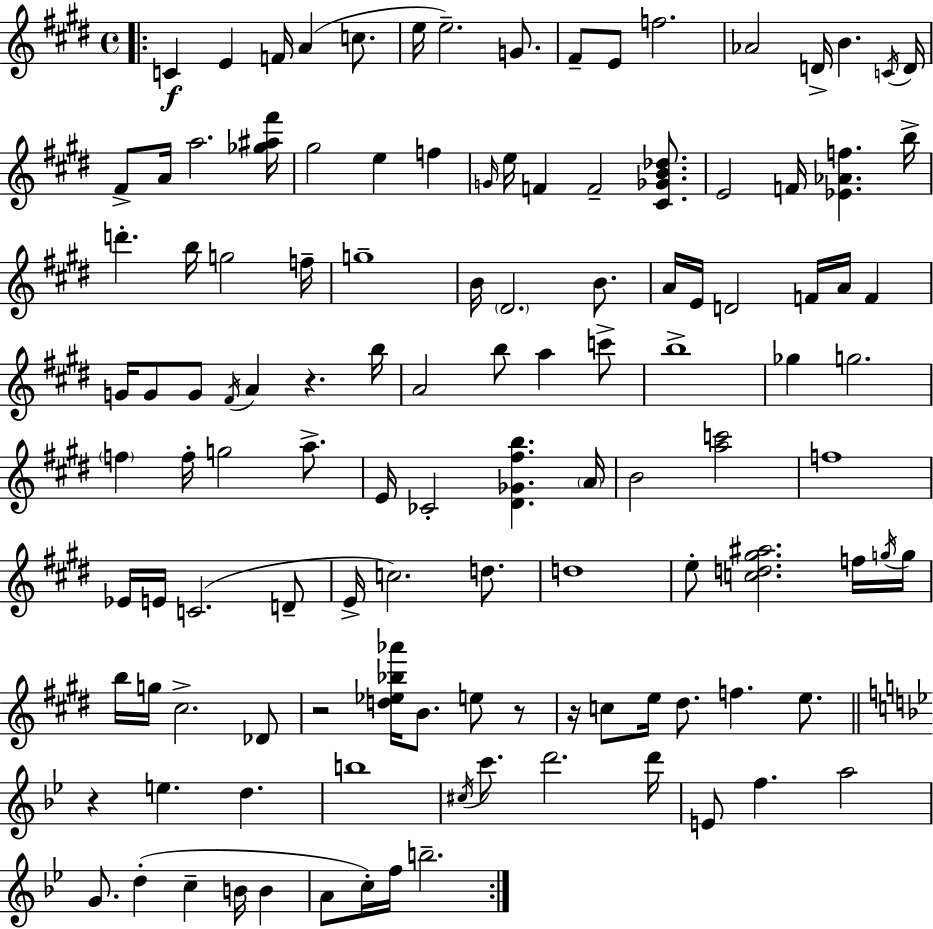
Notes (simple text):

C4/q E4/q F4/s A4/q C5/e. E5/s E5/h. G4/e. F#4/e E4/e F5/h. Ab4/h D4/s B4/q. {C4/s} D4/s F#4/e A4/s A5/h. [Gb5,A#5,F#6]/s G#5/h E5/q F5/q {G4/s} E5/s F4/q F4/h [C#4,Gb4,B4,Db5]/e. E4/h F4/s [Eb4,Ab4,F5]/q. B5/s D6/q. B5/s G5/h F5/s G5/w B4/s D#4/h. B4/e. A4/s E4/s D4/h F4/s A4/s F4/q G4/s G4/e G4/e {F#4/s} A4/q R/q. B5/s A4/h B5/e A5/q C6/e B5/w Gb5/q G5/h. F5/q F5/s G5/h A5/e. E4/s Cb4/h [D#4,Gb4,F#5,B5]/q. A4/s B4/h [A5,C6]/h F5/w Eb4/s E4/s C4/h. D4/e E4/s C5/h. D5/e. D5/w E5/e [C5,D5,G#5,A#5]/h. F5/s {G5/s} G5/s B5/s G5/s C#5/h. Db4/e R/h [D5,Eb5,Bb5,Ab6]/s B4/e. E5/e R/e R/s C5/e E5/s D#5/e. F5/q. E5/e. R/q E5/q. D5/q. B5/w {C#5/s} C6/e. D6/h. D6/s E4/e F5/q. A5/h G4/e. D5/q C5/q B4/s B4/q A4/e C5/s F5/s B5/h.